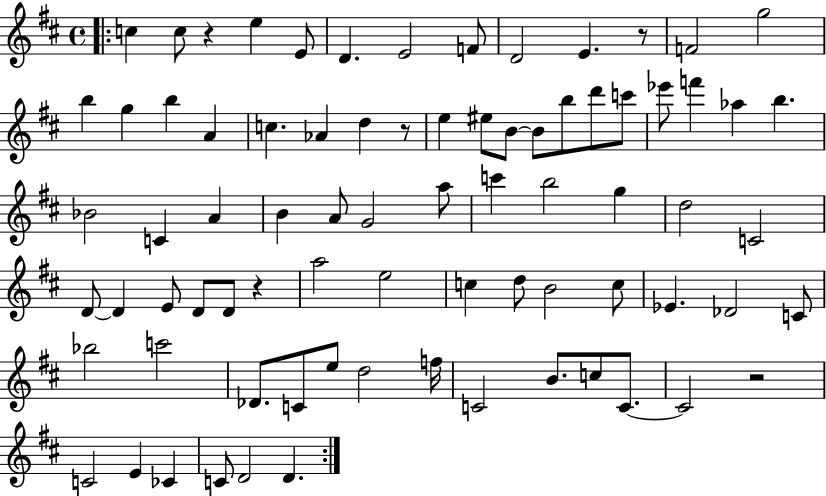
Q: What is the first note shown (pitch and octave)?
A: C5